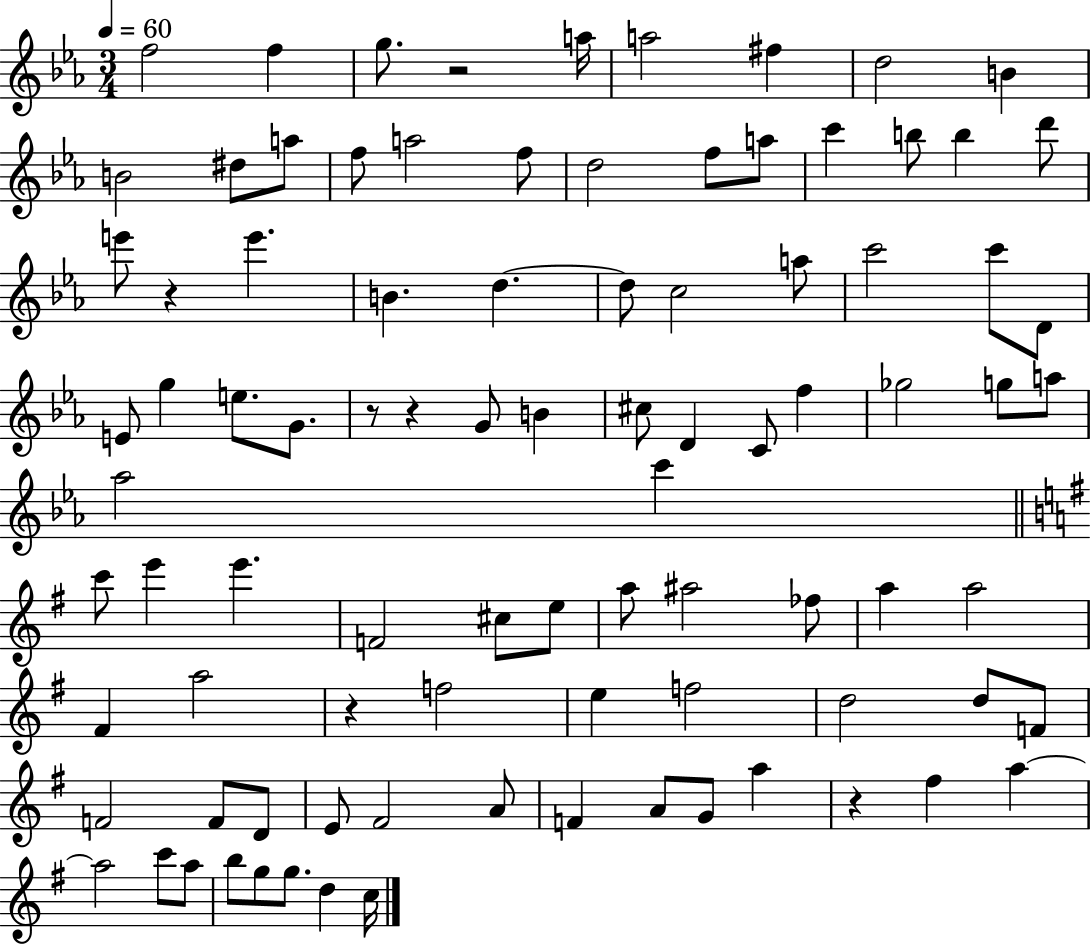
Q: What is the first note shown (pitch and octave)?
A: F5